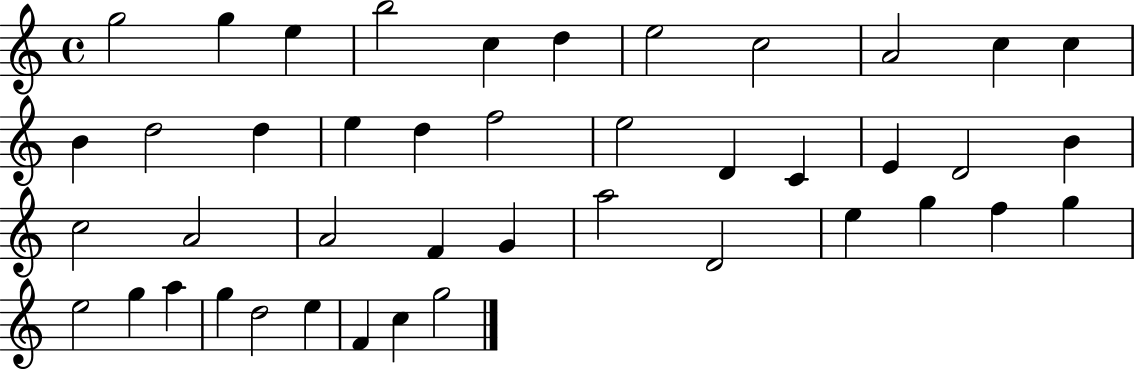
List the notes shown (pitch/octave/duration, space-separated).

G5/h G5/q E5/q B5/h C5/q D5/q E5/h C5/h A4/h C5/q C5/q B4/q D5/h D5/q E5/q D5/q F5/h E5/h D4/q C4/q E4/q D4/h B4/q C5/h A4/h A4/h F4/q G4/q A5/h D4/h E5/q G5/q F5/q G5/q E5/h G5/q A5/q G5/q D5/h E5/q F4/q C5/q G5/h